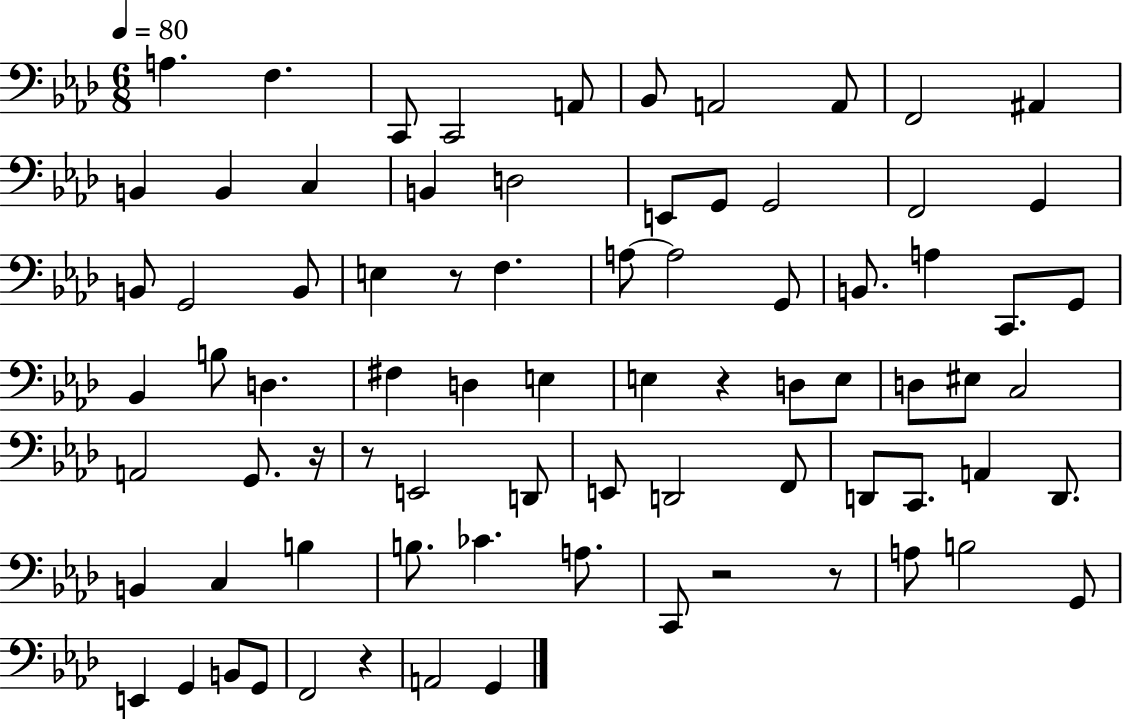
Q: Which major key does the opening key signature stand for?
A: Ab major